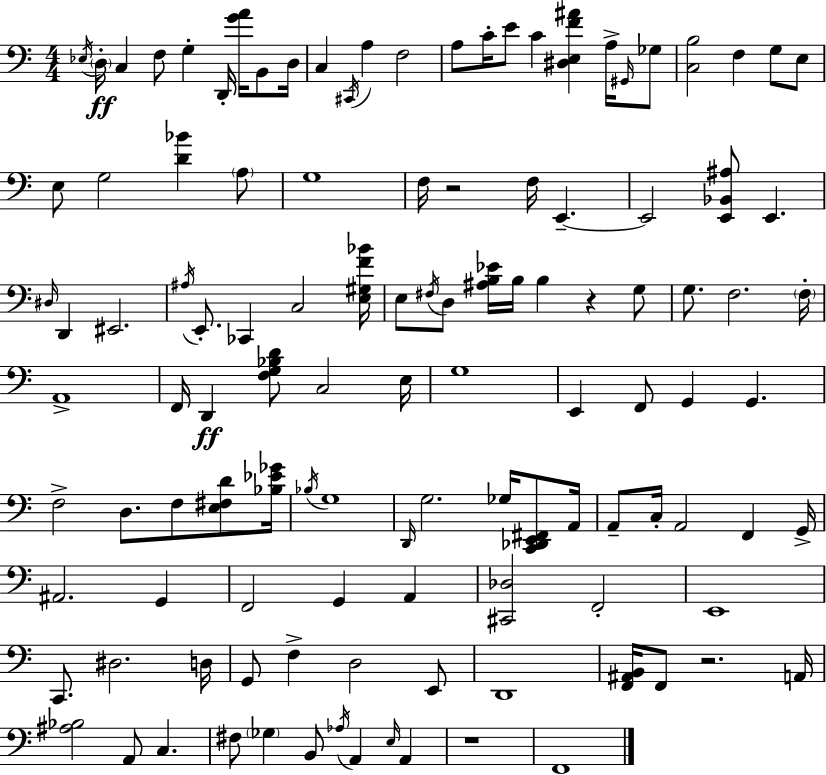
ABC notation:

X:1
T:
M:4/4
L:1/8
K:C clef=bass
{/_E,/2} !ff!.D,/2 C,2 F, .G,2 .D,,/2 [GA]/2 B,, D,/2 | C,2 {/^C,,/2} A,2 F,4 | A, .C/2 E C2 [^D,E,F^A]2 !accent!=A,/2 {^G,,/2} _G, | [C,B,]4 F,2 G, E, |
E, G,4 [D_B]2 A, | G,8 | F,/2 z4 F,/2 !tenuto!E,,3- | E,,4 [E,,_B,,^A,] E,,3 |
{^D,/2} =D,,2 ^E,,6 | {/^A,/2} .E,,3/2 _C,,2 =C,4 [E,^G,F_B]/2 | E, {/^F,/2} D, [^A,B,_E]/2 B,/2 B,2 z2 G, | G,3/2 F,6 .F,/2 |
!accent!A,,8 | F,,/2 !ff!D,,2 [F,G,_B,D] C,4 E,/2 | G,8 | E,,2 F,, G,,2 G,,3 |
!accent!F,4 D,3/2 F, [E,^F,D] [_B,_E_G]/2 | {/_B,/2} G,8 | {D,,/2} G,6 _G,/2 [C,,_D,,E,,^F,,] A,,/2 | !tenuto!A,, .C,/2 A,,4 F,,2 !accent!G,,/2 |
^A,,6 G,,2 | F,,4 G,,2 A,,2 | [^C,,_D,]4 .F,,4 | E,,8 |
C,,3/2 ^D,6 =D,/2 | G,, !accent!F,2 D,4 E,, | D,,8 | [F,,^A,,B,,]/2 F,, z6 =A,,/2 |
[^A,_B,]4 =A,, C,3 | ^F, _G,2 B,, {/_A,/2} =A,,2 {E,/2} =A,,2 | z8 | F,,8 |]